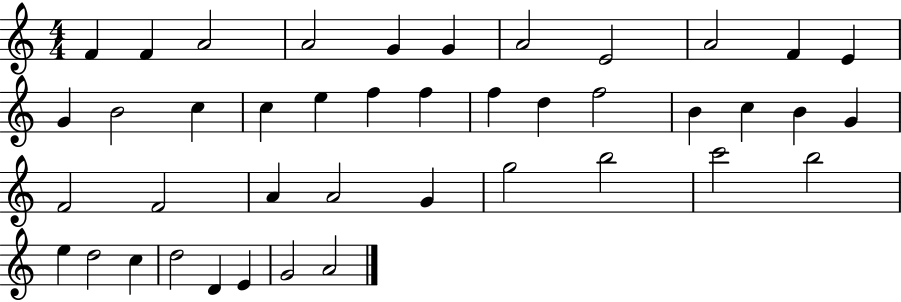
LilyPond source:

{
  \clef treble
  \numericTimeSignature
  \time 4/4
  \key c \major
  f'4 f'4 a'2 | a'2 g'4 g'4 | a'2 e'2 | a'2 f'4 e'4 | \break g'4 b'2 c''4 | c''4 e''4 f''4 f''4 | f''4 d''4 f''2 | b'4 c''4 b'4 g'4 | \break f'2 f'2 | a'4 a'2 g'4 | g''2 b''2 | c'''2 b''2 | \break e''4 d''2 c''4 | d''2 d'4 e'4 | g'2 a'2 | \bar "|."
}